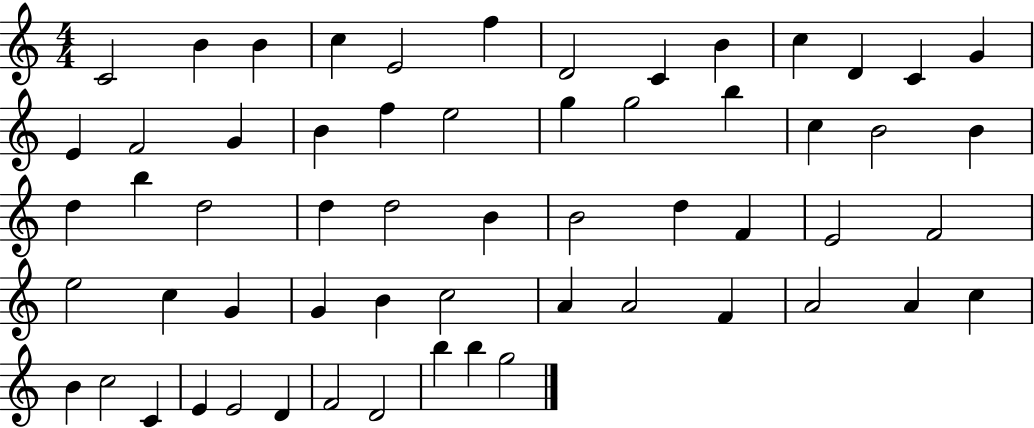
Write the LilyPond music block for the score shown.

{
  \clef treble
  \numericTimeSignature
  \time 4/4
  \key c \major
  c'2 b'4 b'4 | c''4 e'2 f''4 | d'2 c'4 b'4 | c''4 d'4 c'4 g'4 | \break e'4 f'2 g'4 | b'4 f''4 e''2 | g''4 g''2 b''4 | c''4 b'2 b'4 | \break d''4 b''4 d''2 | d''4 d''2 b'4 | b'2 d''4 f'4 | e'2 f'2 | \break e''2 c''4 g'4 | g'4 b'4 c''2 | a'4 a'2 f'4 | a'2 a'4 c''4 | \break b'4 c''2 c'4 | e'4 e'2 d'4 | f'2 d'2 | b''4 b''4 g''2 | \break \bar "|."
}